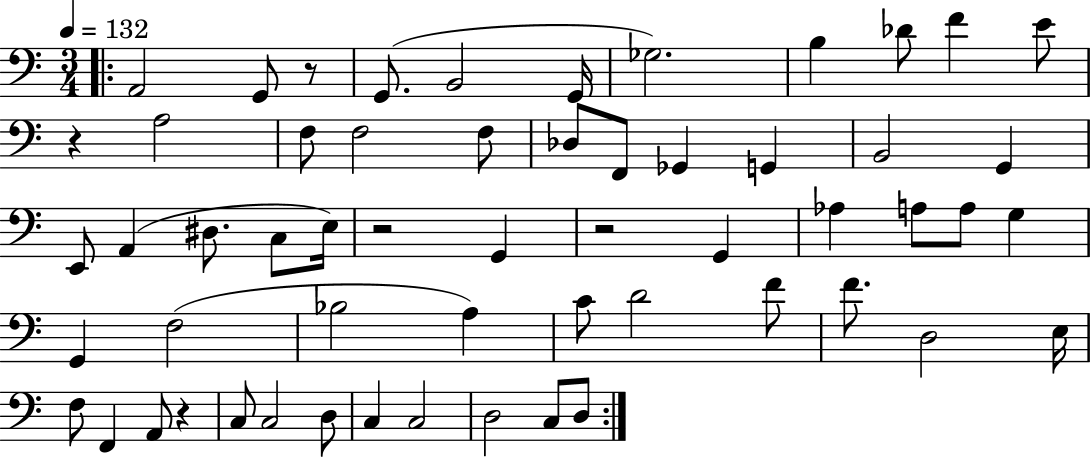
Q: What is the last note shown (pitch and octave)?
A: D3